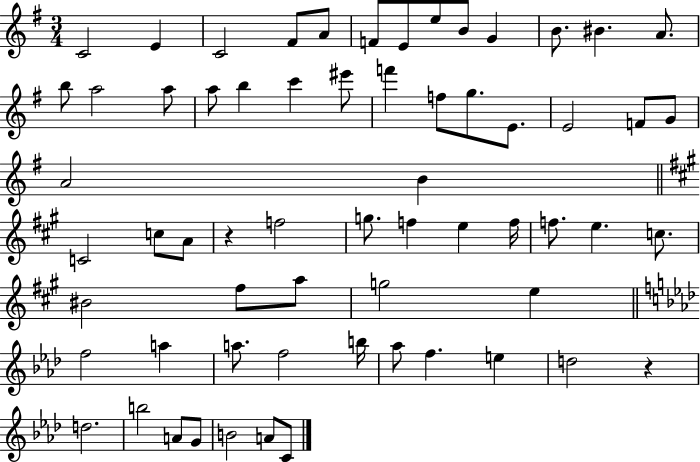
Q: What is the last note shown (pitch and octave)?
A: C4